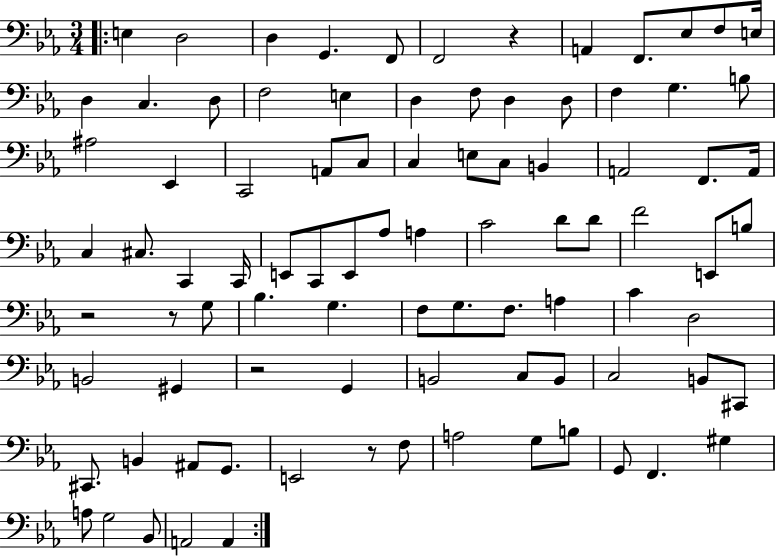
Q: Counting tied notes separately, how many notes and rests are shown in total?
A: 90